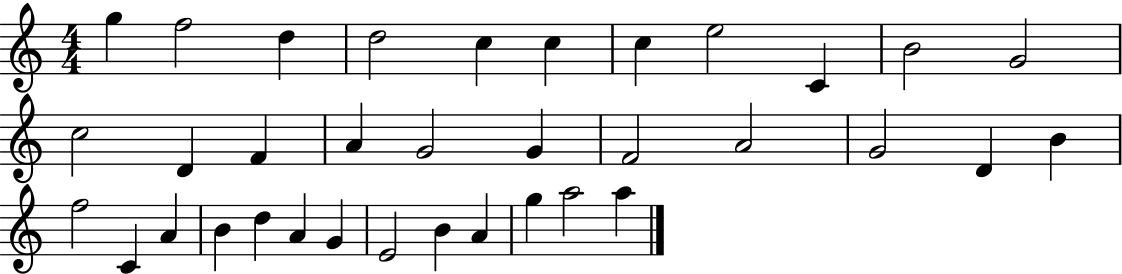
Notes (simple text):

G5/q F5/h D5/q D5/h C5/q C5/q C5/q E5/h C4/q B4/h G4/h C5/h D4/q F4/q A4/q G4/h G4/q F4/h A4/h G4/h D4/q B4/q F5/h C4/q A4/q B4/q D5/q A4/q G4/q E4/h B4/q A4/q G5/q A5/h A5/q